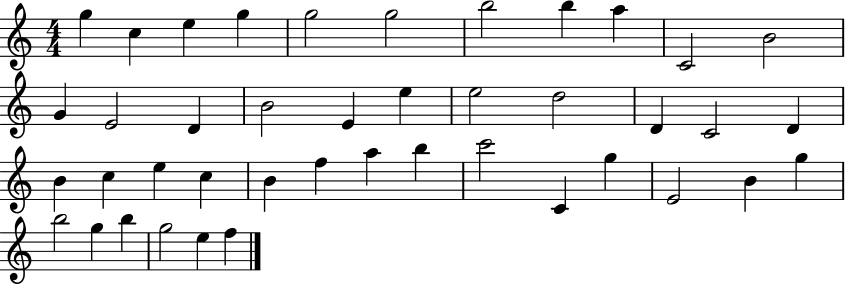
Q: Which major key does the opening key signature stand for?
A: C major